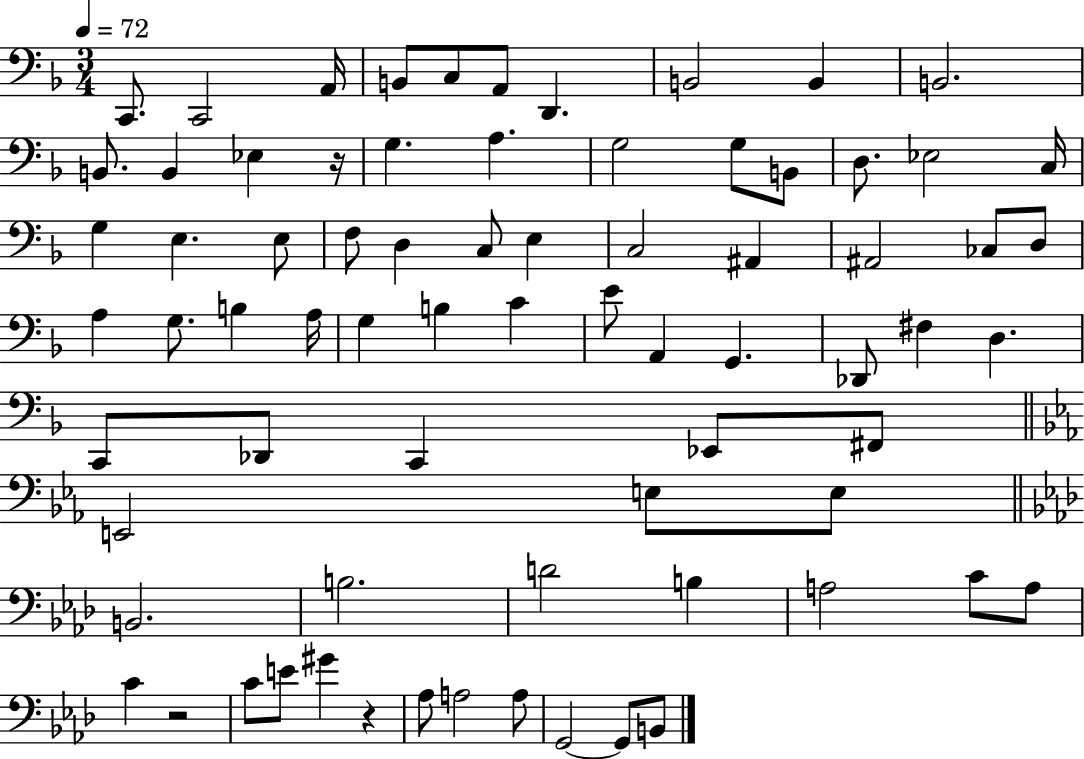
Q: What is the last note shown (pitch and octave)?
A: B2